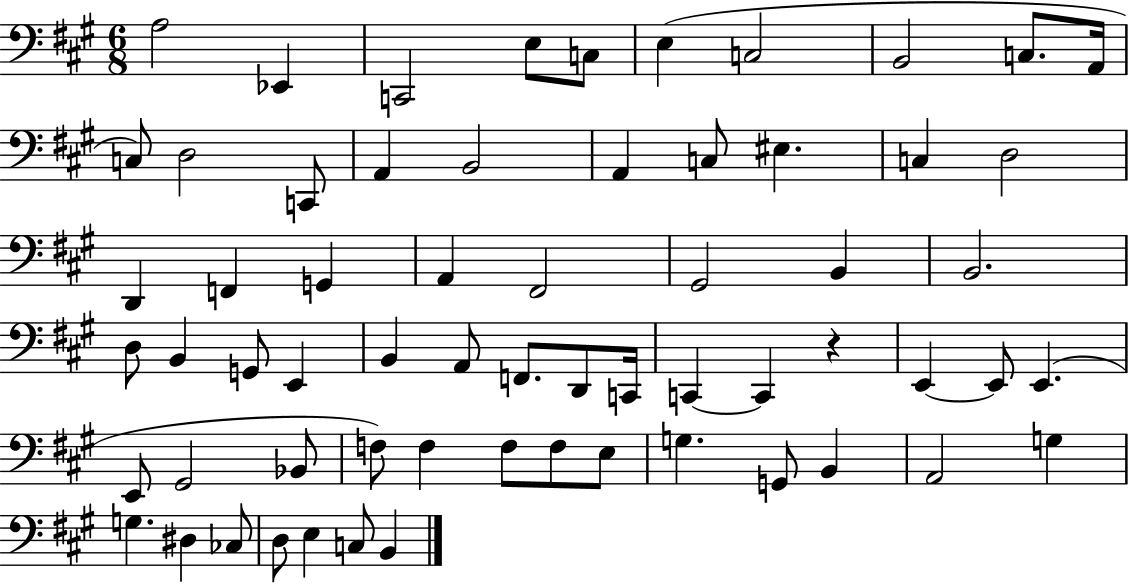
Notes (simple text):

A3/h Eb2/q C2/h E3/e C3/e E3/q C3/h B2/h C3/e. A2/s C3/e D3/h C2/e A2/q B2/h A2/q C3/e E#3/q. C3/q D3/h D2/q F2/q G2/q A2/q F#2/h G#2/h B2/q B2/h. D3/e B2/q G2/e E2/q B2/q A2/e F2/e. D2/e C2/s C2/q C2/q R/q E2/q E2/e E2/q. E2/e G#2/h Bb2/e F3/e F3/q F3/e F3/e E3/e G3/q. G2/e B2/q A2/h G3/q G3/q. D#3/q Cb3/e D3/e E3/q C3/e B2/q